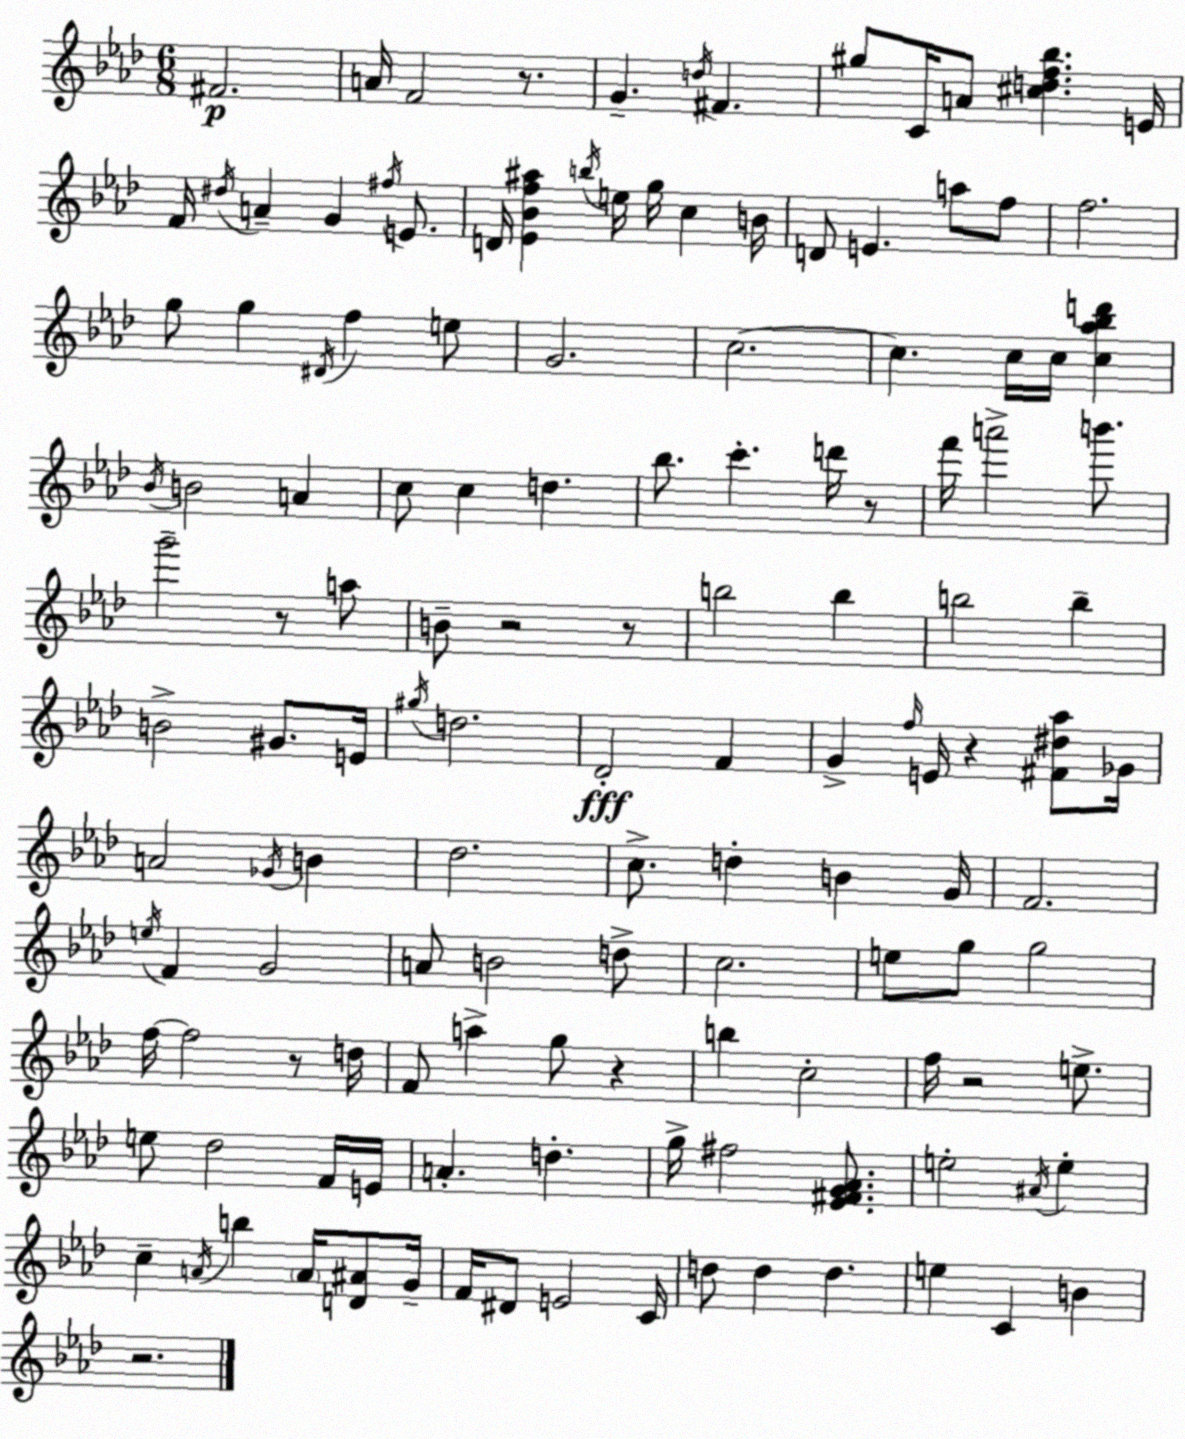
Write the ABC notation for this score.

X:1
T:
M:6/8
L:1/8
K:Fm
!p!^F6 | =A/2 F4 z3/2 | !tenuto!G3 {/=d/2} ^F3 | ^g C/2 =A [^c=dfb]3 =E/2 |
F/2 {/^d/2} !tenuto!=A2 G2 {/^f/2} =E3/2 | =D/2 [EBf^a]2 {/=b/2} =e/2 g/2 c2 =B/2 | =D =E3 =a f | f6 |
g g2 {/^D/2} f2 =e | G6 | c6- | c3 c/2 c/2 [cab=d']2 |
{/B/2} =B4 =A2 | c c2 =d3 | b3/2 .c'3 =d'/2 z | f'/2 !accent!=a'4 =b'3/2 |
!tenuto!g'4 z =a | !tenuto!=B z4 z | =b4 =b2 | =b4 !tenuto!=b2 |
!accent!=B4 ^G3/2 =E/2 | {/^g/2} =d6 | !fff!.D4 F2 | !accent!G2 {f/2} =E/2 z2 [^F^da] _G/2 |
=A4 {/_G/2} =B2 | d6 | !accent!c3/2 .=d2 =B2 G/2 | F6 |
{/=e/2} F2 G4 | =A =B4 !accent!=d | c6 | =e g g4 |
f/2- f4 z =d/2 | F !accent!=a2 g z2 | =b2 .c4 | f/2 z4 !accent!=e3/2 |
=e d4 F/2 =E/2 | .=A3 .=d3 | !accent!g/2 ^f4 [E^FGA]3/2 | .=e4 {/^A/2} .=e2 |
!tenuto!c2 {/=A/2} =b2 =A/2 [=D^A] !tenuto!G/2 | F/2 ^D =E4 C/2 | =d =d2 =d3 | =e2 C2 =B2 |
z6 |]